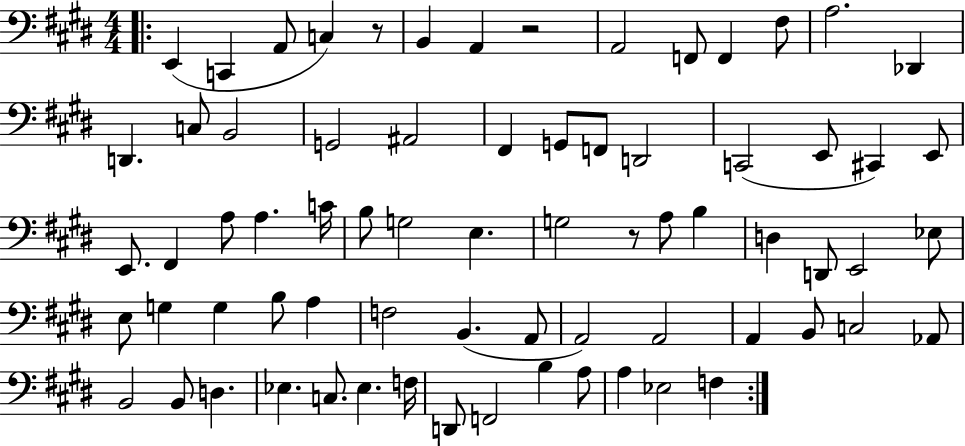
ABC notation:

X:1
T:
M:4/4
L:1/8
K:E clef=bass
|: (E,,2 =C,,2 A,, =C,2) z | B,,2 A,,2 z4 | A,,4 =F,, =F,,2 ^F, | A,6 _D,,2 |
=D,,3 =C, B,,4 | =G,,4 ^A,,4 | F,,2 =G,, =F,, =D,,4 | (=C,,4 E,, ^C,,2) E,, |
E,,3/2 F,,2 A, A,3 =C/2 | B, =G,4 E,3 | =G,4 z A, B,2 | =D,2 =D,, E,,4 _E, |
E, =G,2 =G,2 B, A,2 | =F,4 (B,,3 A,, | A,,4) A,,4 | A,,2 B,, =C,4 _A,, |
B,,4 B,, =D,3 | _E,3 =C,3/2 _E,3 =F,/2 | =D,, =F,,4 B,2 A, | A,2 _E,4 =F,2 :|